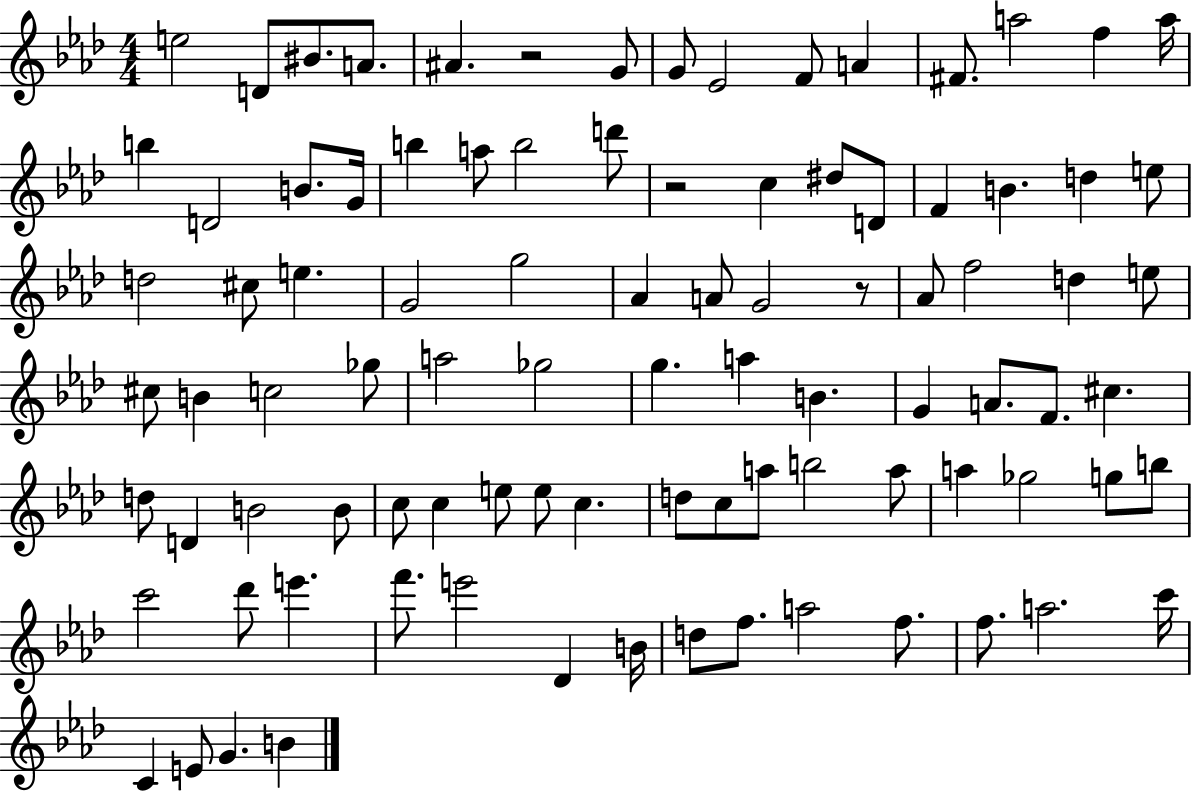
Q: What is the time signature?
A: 4/4